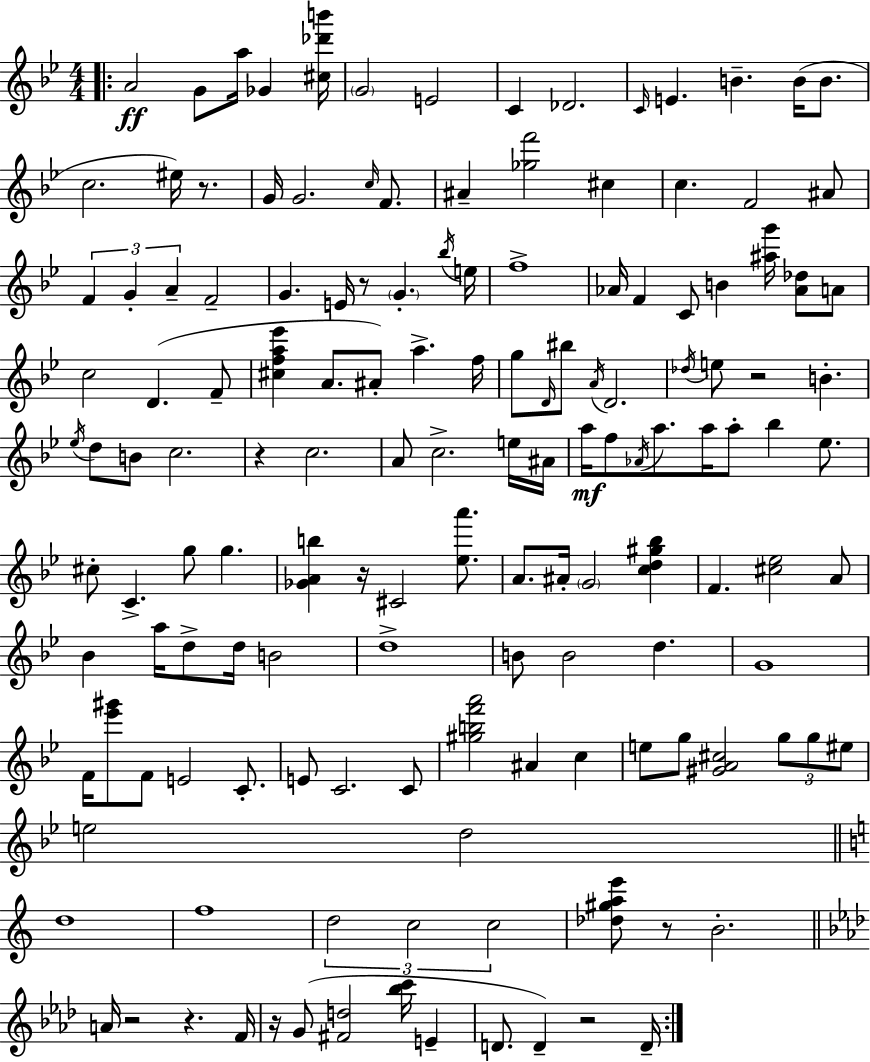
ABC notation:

X:1
T:
M:4/4
L:1/8
K:Gm
|: !ff!A4 G a/2 _G2 [^c_d'=b']/2 | G4 =E4 | C2 _D6 | {C/2} =E3 !tenuto!=B3 (=B/2 =B3/2 |
c6 ^e/2) z3/2 | G/2 G6 {c/2} F3/2 | !tenuto!^A2 [_gf']4 ^c2 | c3 F4 ^A |
(3F2 .G2 !tenuto!A2 !tenuto!F4 | G3 =E/2 z .G3 {/b/2} =e/2 | !accent!f8 | _A/2 F2 C =B2 [^ag']/2 [_A_d] =A |
c4 (D3 !tenuto!F | [^cfae']2 A3/2 .^A) !accent!=a3 f/2 | g {D/2} ^b {/A/2} D6 | {/_d/2} =e z4 .=B3 |
{/e/2} d =B c6 | z2 c6 | A !accent!c6 =e/2 ^A/2 | !mf!a/2 f {/_A/2} =a3/2 =a/2 .=a b2 e3/2 |
.^c !accent!=C3 g g3 | [_GA=b]2 z/2 ^C4 [ea']3/2 | A3/2 .^A/2 G4 [cd^gb]2 | F3 [^ce]4 A |
B2 a/2 !accent!d d/2 =B4 | !accent!d8 | =B =B4 d3 | G8 |
F/2 [e'^g'] F =E4 .C3/2 | =E C6 C | [^g=bf'a']4 ^A2 c2 | =e g [^GA^c]4 (3=g =g ^e |
=e4 d4 ||
K:Am
d8 | f8 | (3d4 c4 c4 | [_d^gae'] z .B6 ||
K:Ab
=A/2 z4 z3 F/2 | z/2 (G [^F=d]4 [bc']/2 !tenuto!=E2 | =D3/2 !tenuto!=D2) z4 !tenuto!=D/2 :|